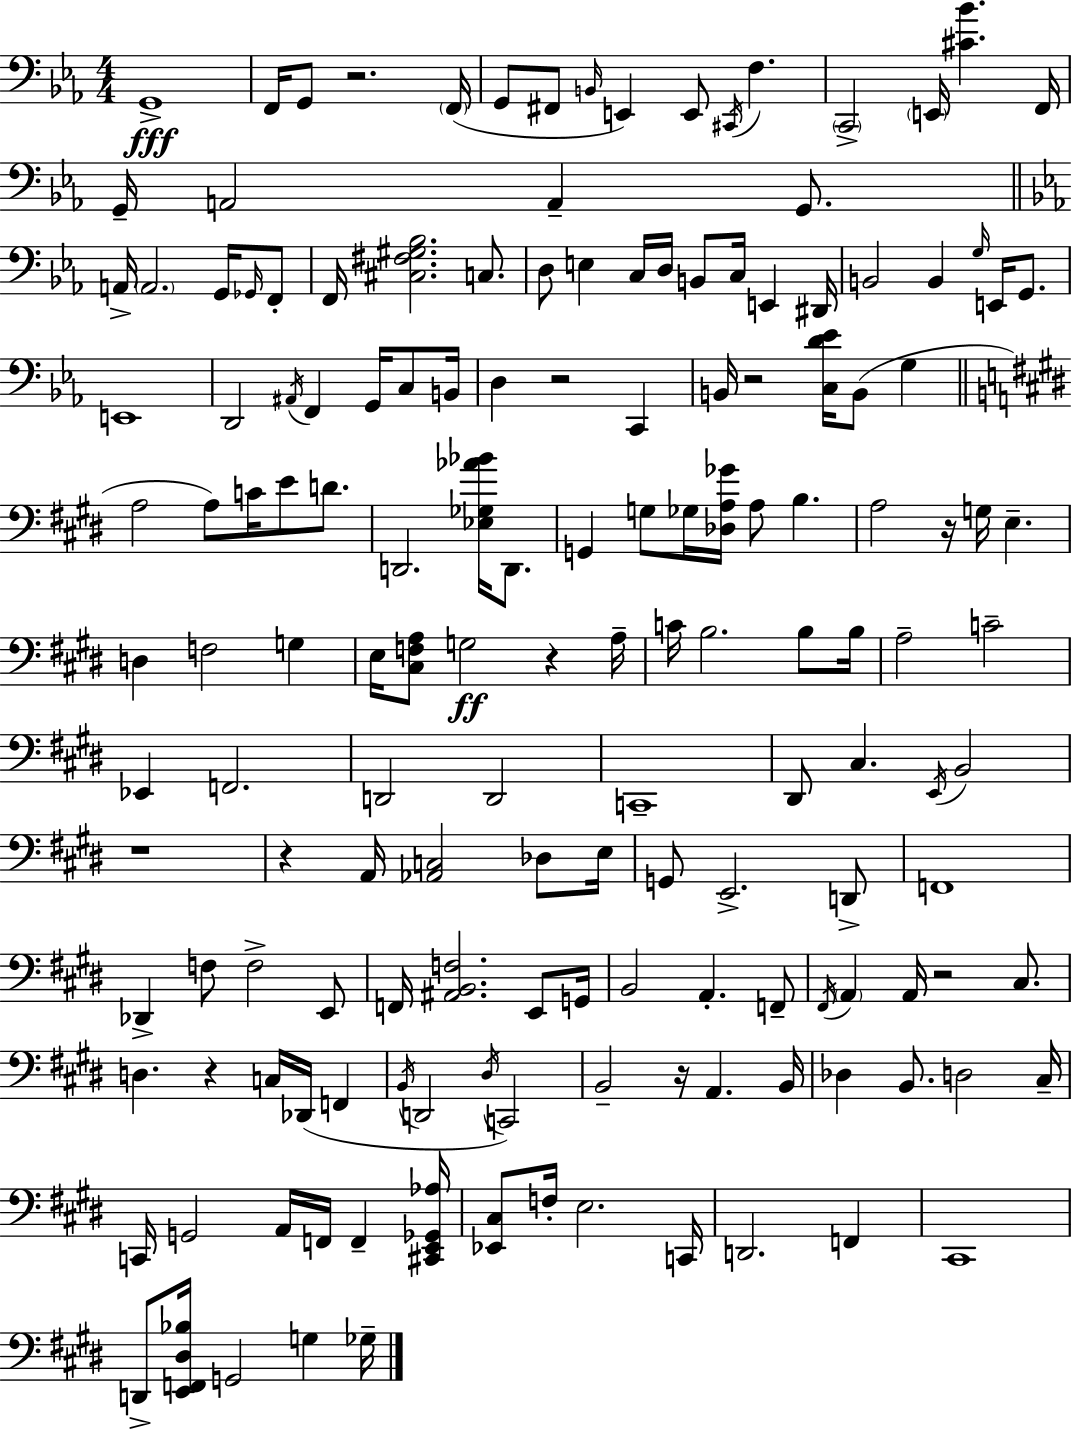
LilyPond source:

{
  \clef bass
  \numericTimeSignature
  \time 4/4
  \key ees \major
  g,1->\fff | f,16 g,8 r2. \parenthesize f,16( | g,8 fis,8 \grace { b,16 } e,4) e,8 \acciaccatura { cis,16 } f4. | \parenthesize c,2-> \parenthesize e,16 <cis' bes'>4. f,16 | \break g,16-- a,2 a,4-- g,8. | \bar "||" \break \key ees \major a,16-> \parenthesize a,2. g,16 \grace { ges,16 } f,8-. | f,16 <cis fis gis bes>2. c8. | d8 e4 c16 d16 b,8 c16 e,4 dis,16 | b,2 b,4 \grace { g16 } e,16 g,8. | \break e,1 | d,2 \acciaccatura { ais,16 } f,4 g,16 c8 b,16 | d4 r2 c,4 | b,16 r2 <c d' ees'>16 b,8( g4 | \break \bar "||" \break \key e \major a2 a8) c'16 e'8 d'8. | d,2. <ees ges aes' bes'>16 d,8. | g,4 g8 ges16 <des a ges'>16 a8 b4. | a2 r16 g16 e4.-- | \break d4 f2 g4 | e16 <cis f a>8 g2\ff r4 a16-- | c'16 b2. b8 b16 | a2-- c'2-- | \break ees,4 f,2. | d,2 d,2 | c,1-- | dis,8 cis4. \acciaccatura { e,16 } b,2 | \break r1 | r4 a,16 <aes, c>2 des8 e16 | g,8 e,2.-> d,8-> | f,1 | \break des,4-> f8 f2-> e,8 | f,16 <ais, b, f>2. e,8 g,16 | b,2 a,4.-. f,8-- | \acciaccatura { fis,16 } \parenthesize a,4 a,16 r2 cis8. | \break d4. r4 c16 des,16( f,4 | \acciaccatura { b,16 } d,2 \acciaccatura { dis16 }) c,2 | b,2-- r16 a,4. b,16 | des4 b,8. d2 cis16-- | \break c,16 g,2 a,16 f,16 f,4-- <cis, e, ges, aes>16 | <ees, cis>8 f16-. e2. c,16 | d,2. f,4 | cis,1 | \break d,8-> <e, f, dis bes>16 g,2 g4 ges16-- | \bar "|."
}